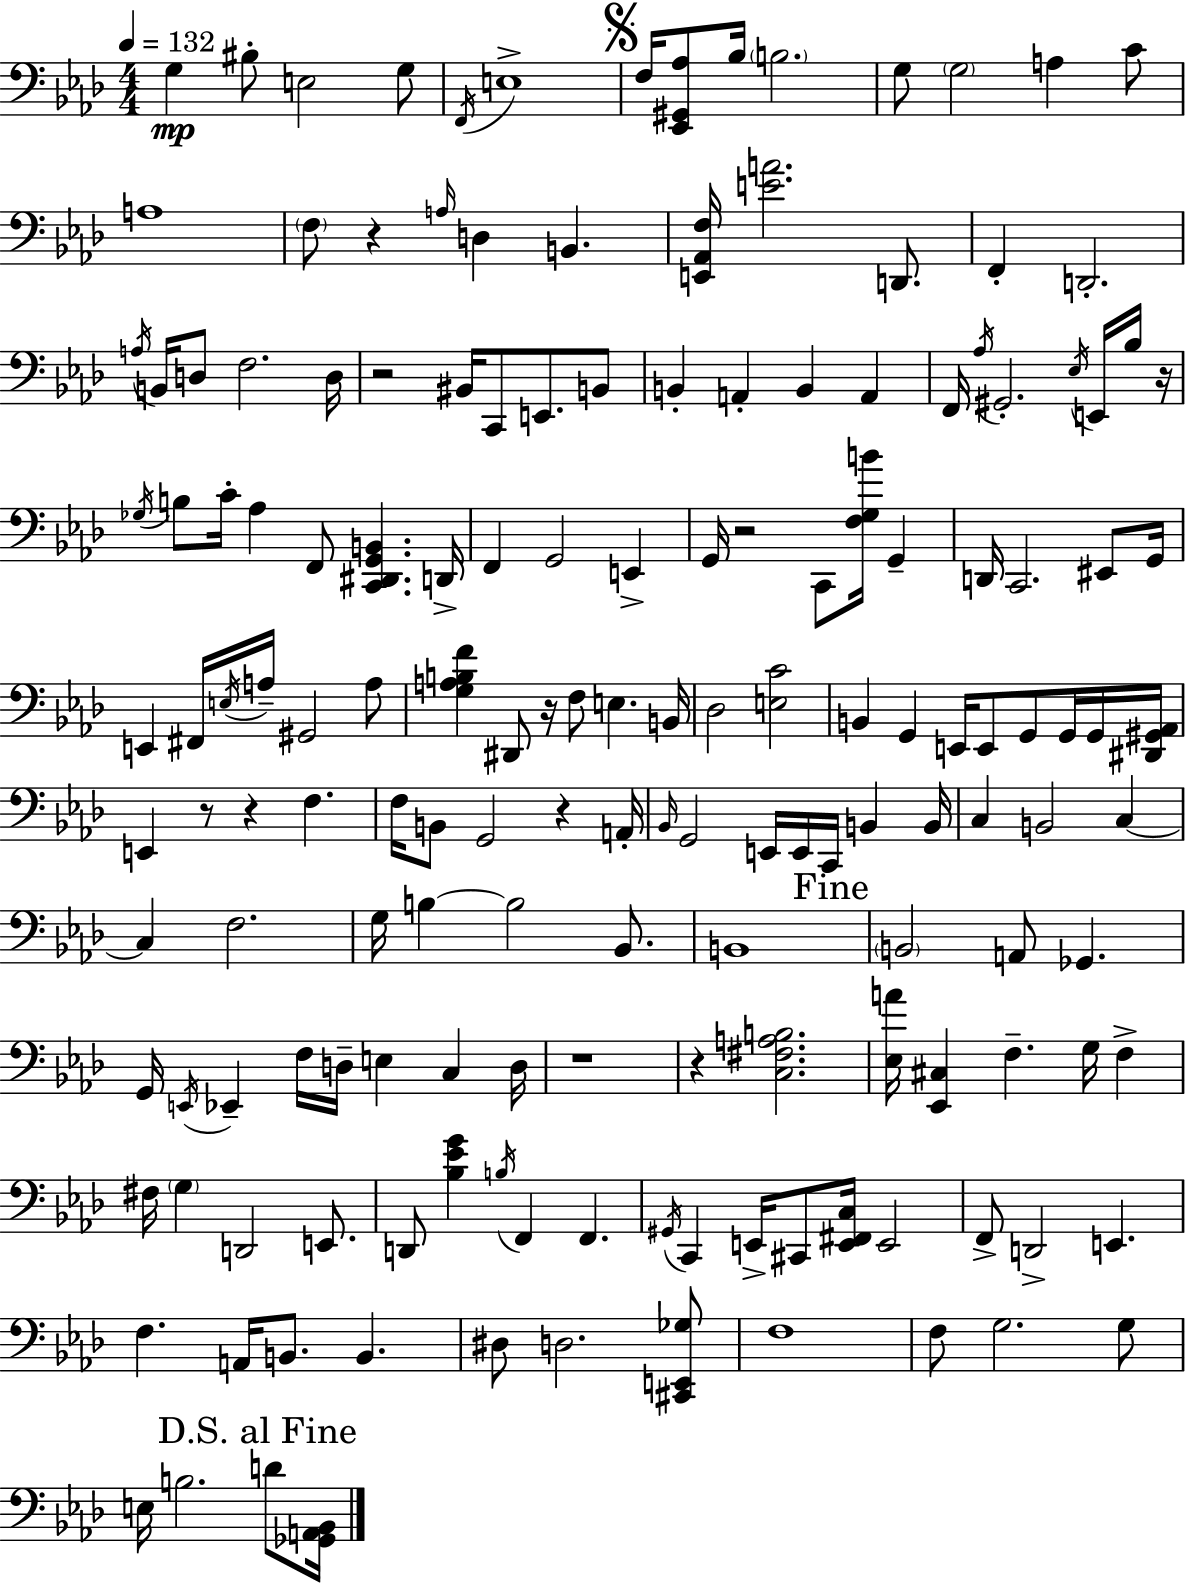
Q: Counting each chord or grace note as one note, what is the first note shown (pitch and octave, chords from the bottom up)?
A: G3